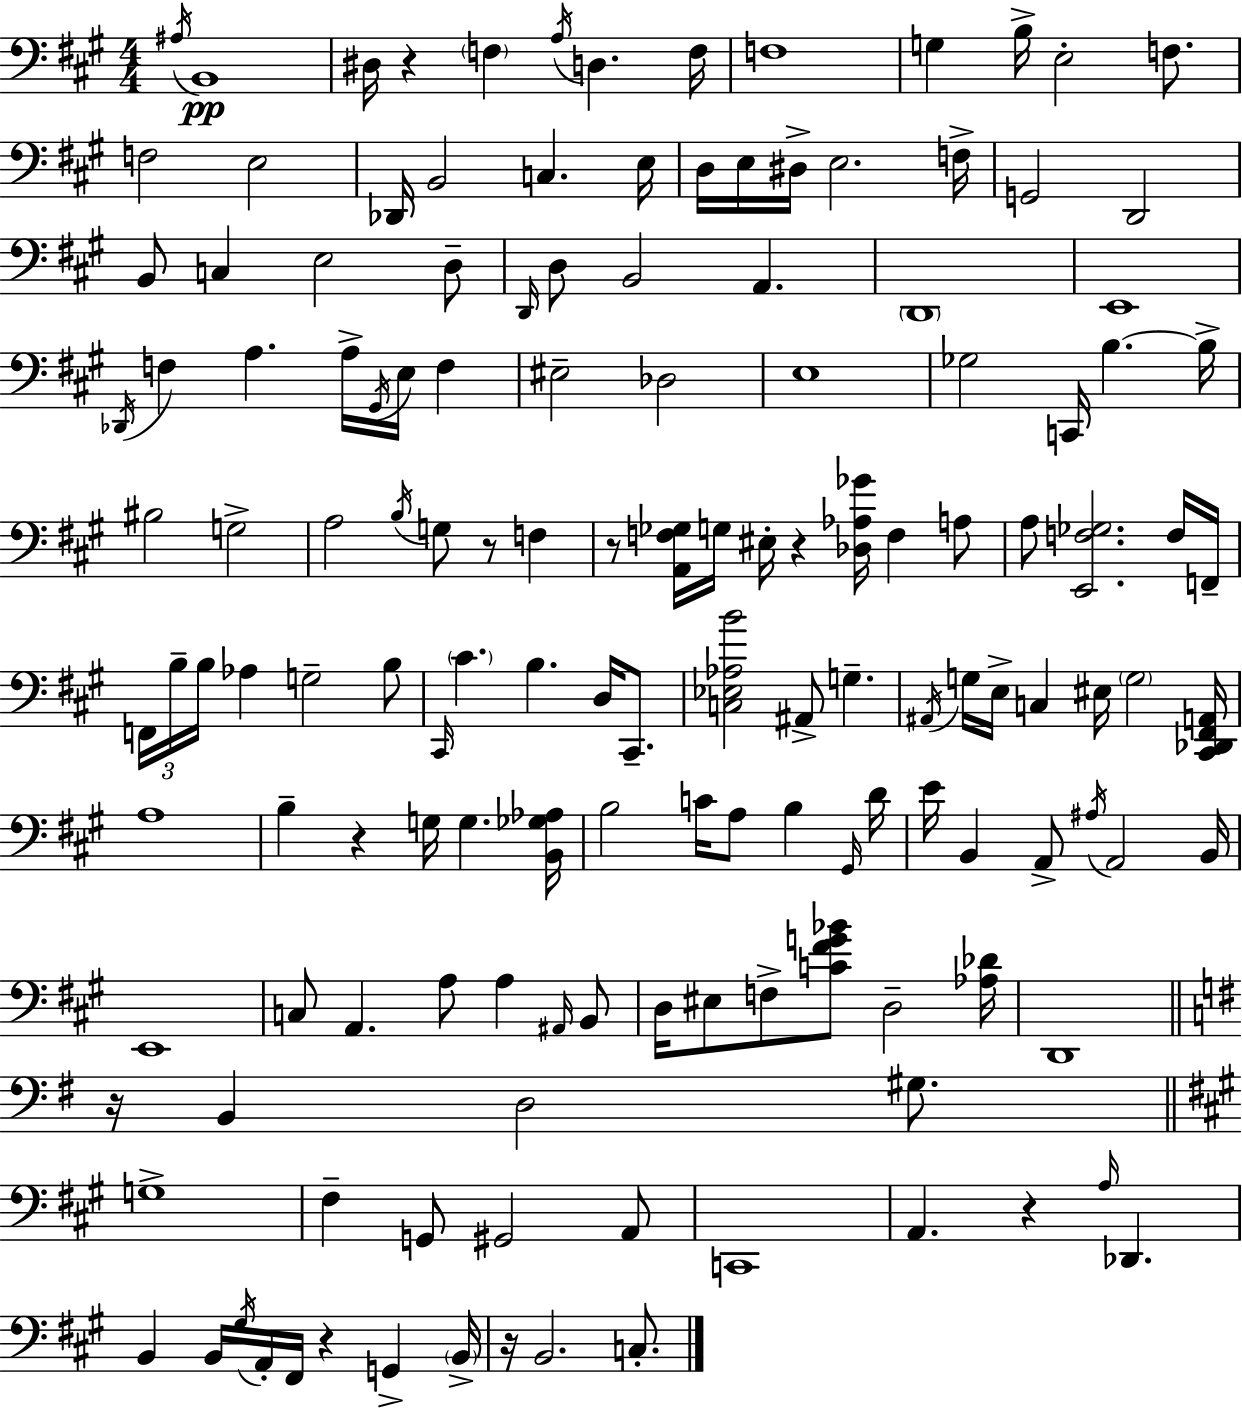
{A#3/s} B2/w D#3/s R/q F3/q {A3/s} D3/q. F3/s F3/w G3/q B3/s E3/h F3/e. F3/h E3/h Db2/s B2/h C3/q. E3/s D3/s E3/s D#3/s E3/h. F3/s G2/h D2/h B2/e C3/q E3/h D3/e {D2/s} D3/e B2/h A2/q. D2/w E2/w {Db2/s} F3/q A3/q. A3/s {G#2/s} E3/s F3/q E#3/h Db3/h E3/w Gb3/h C2/s B3/q. B3/s B#3/h G3/h A3/h {B3/s} G3/e R/e F3/q R/e [A2,F3,Gb3]/s G3/s E#3/s R/q [Db3,Ab3,Gb4]/s F3/q A3/e A3/e [E2,F3,Gb3]/h. F3/s F2/s 3(F2/s B3/s B3/s) Ab3/q G3/h B3/e {C#2/s} C#4/q. B3/q. D3/s C#2/e. [C3,Eb3,Ab3,B4]/h A#2/e G3/q. {A#2/s} G3/s E3/s C3/q E#3/s G3/h [C#2,Db2,F#2,A2]/s A3/w B3/q R/q G3/s G3/q. [B2,Gb3,Ab3]/s B3/h C4/s A3/e B3/q {G#2/s} D4/s E4/s B2/q A2/e {A#3/s} A2/h B2/s E2/w C3/e A2/q. A3/e A3/q {A#2/s} B2/e D3/s E#3/e F3/e [C4,F#4,G4,Bb4]/e D3/h [Ab3,Db4]/s D2/w R/s B2/q D3/h G#3/e. G3/w F#3/q G2/e G#2/h A2/e C2/w A2/q. R/q {A3/s} Db2/q. B2/q B2/s {G#3/s} A2/s F#2/s R/q G2/q B2/s R/s B2/h. C3/e.